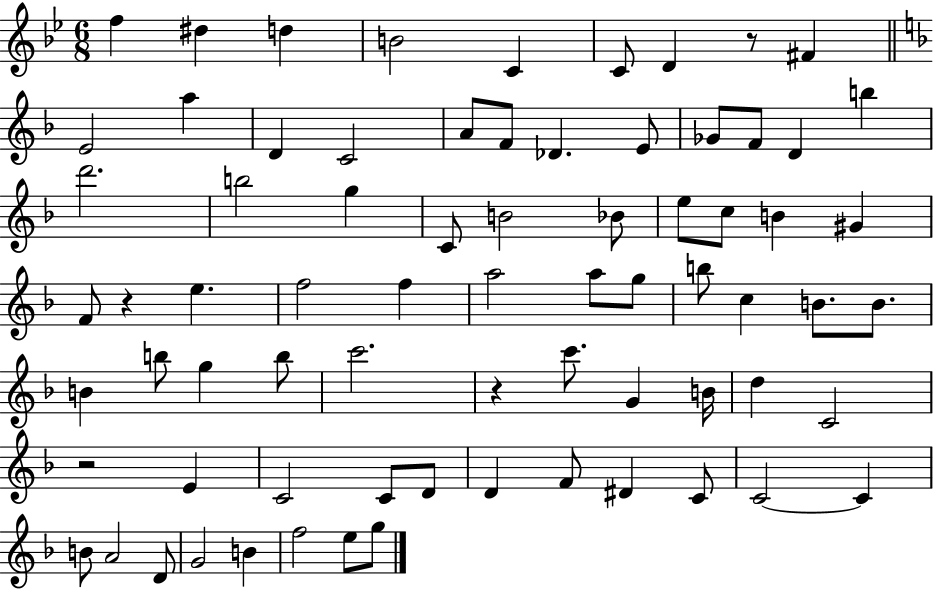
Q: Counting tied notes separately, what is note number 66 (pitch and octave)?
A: B4